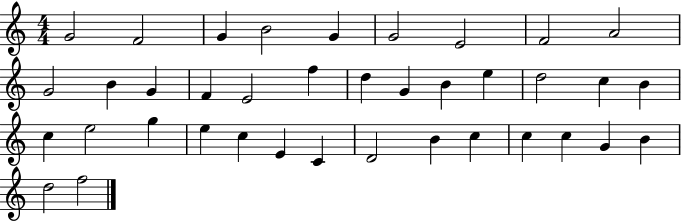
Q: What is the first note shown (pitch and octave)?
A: G4